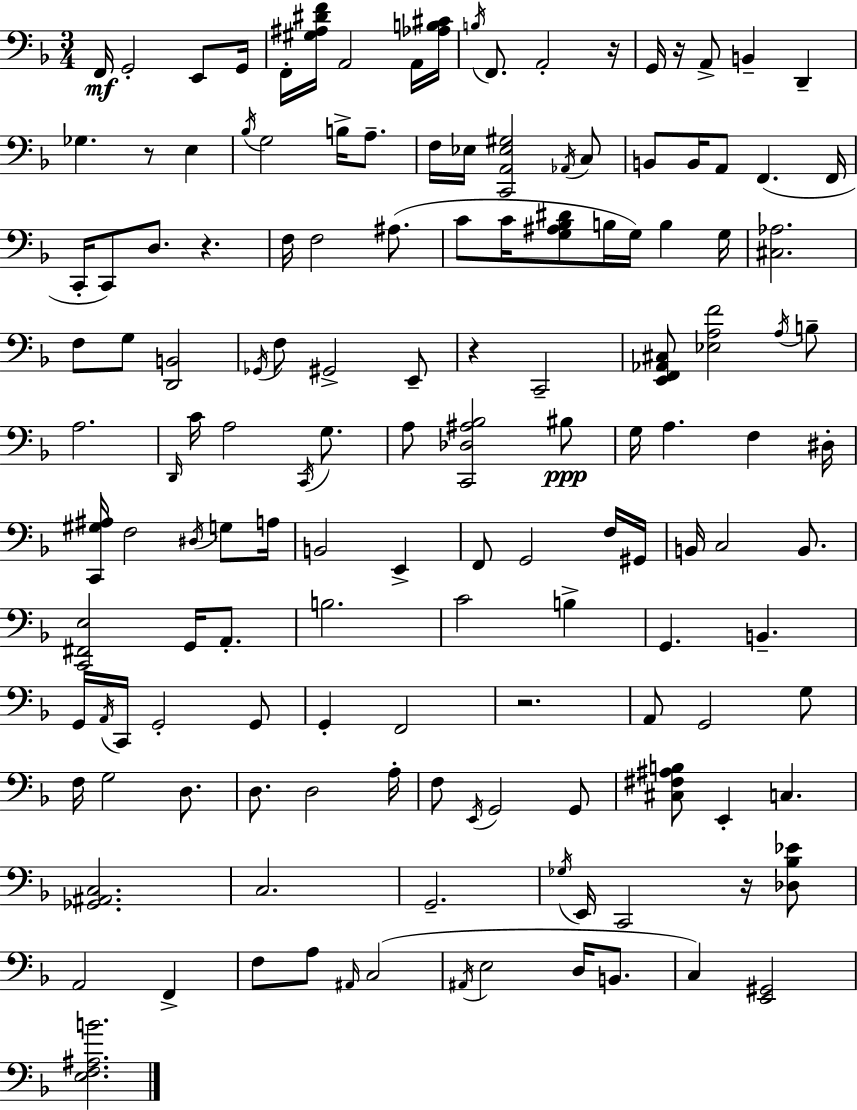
F2/s G2/h E2/e G2/s F2/s [G#3,A#3,D#4,F4]/s A2/h A2/s [Ab3,B3,C#4]/s {B3/s} F2/e. A2/h R/s G2/s R/s A2/e B2/q D2/q Gb3/q. R/e E3/q {Bb3/s} G3/h B3/s A3/e. F3/s Eb3/s [C2,A2,Eb3,G#3]/h {Ab2/s} C3/e B2/e B2/s A2/e F2/q. F2/s C2/s C2/e D3/e. R/q. F3/s F3/h A#3/e. C4/e C4/s [G3,A#3,Bb3,D#4]/e B3/s G3/s B3/q G3/s [C#3,Ab3]/h. F3/e G3/e [D2,B2]/h {Gb2/s} F3/e G#2/h E2/e R/q C2/h [E2,F2,Ab2,C#3]/e [Eb3,A3,F4]/h {A3/s} B3/e A3/h. {D2/s} C4/s A3/h {C2/s} G3/e. A3/e [C2,Db3,A#3,Bb3]/h B#3/e G3/s A3/q. F3/q D#3/s [C2,G#3,A#3]/s F3/h {D#3/s} G3/e A3/s B2/h E2/q F2/e G2/h F3/s G#2/s B2/s C3/h B2/e. [C2,F#2,E3]/h G2/s A2/e. B3/h. C4/h B3/q G2/q. B2/q. G2/s {A2/s} C2/s G2/h G2/e G2/q F2/h R/h. A2/e G2/h G3/e F3/s G3/h D3/e. D3/e. D3/h A3/s F3/e {E2/s} G2/h G2/e [C#3,F#3,A#3,B3]/e E2/q C3/q. [Gb2,A#2,C3]/h. C3/h. G2/h. {Gb3/s} E2/s C2/h R/s [Db3,Bb3,Eb4]/e A2/h F2/q F3/e A3/e {A#2/s} C3/h {A#2/s} E3/h D3/s B2/e. C3/q [E2,G#2]/h [E3,F3,A#3,B4]/h.